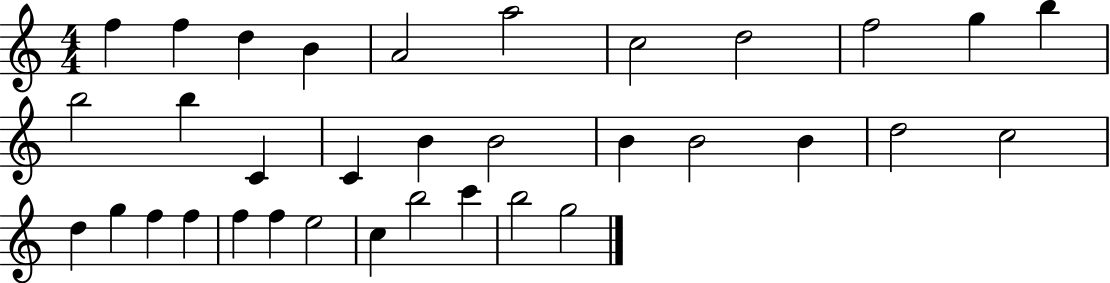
F5/q F5/q D5/q B4/q A4/h A5/h C5/h D5/h F5/h G5/q B5/q B5/h B5/q C4/q C4/q B4/q B4/h B4/q B4/h B4/q D5/h C5/h D5/q G5/q F5/q F5/q F5/q F5/q E5/h C5/q B5/h C6/q B5/h G5/h